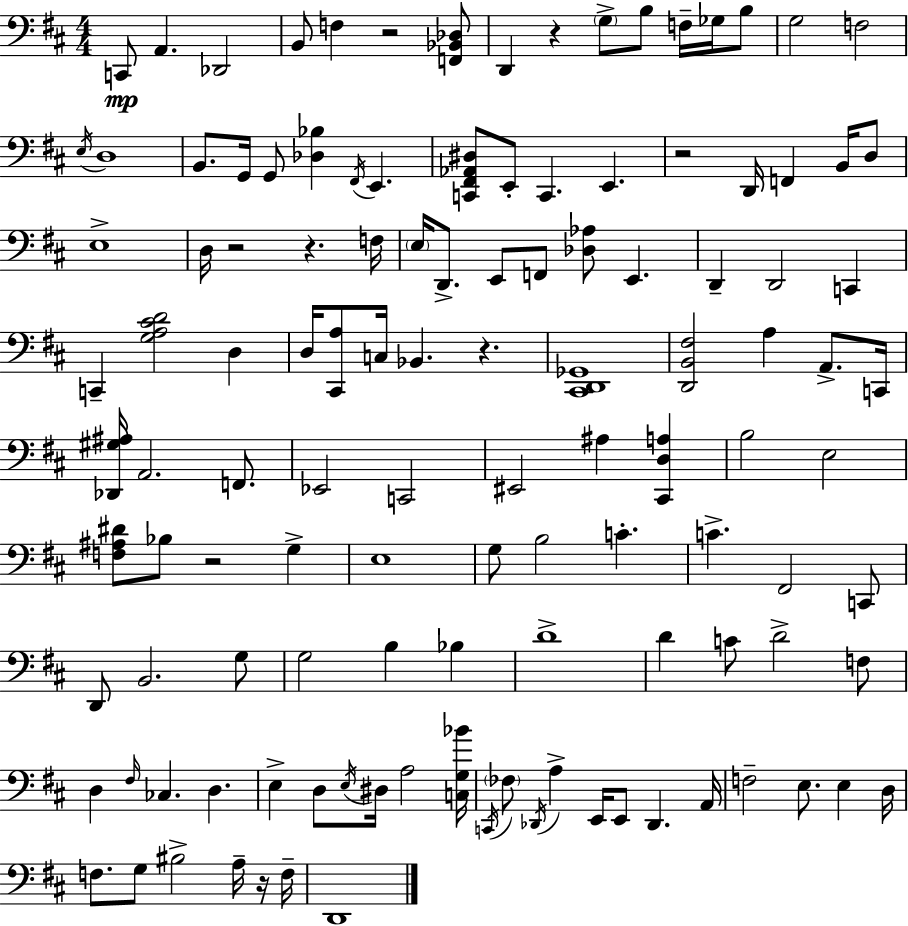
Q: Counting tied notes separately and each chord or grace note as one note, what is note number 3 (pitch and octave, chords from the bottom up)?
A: Db2